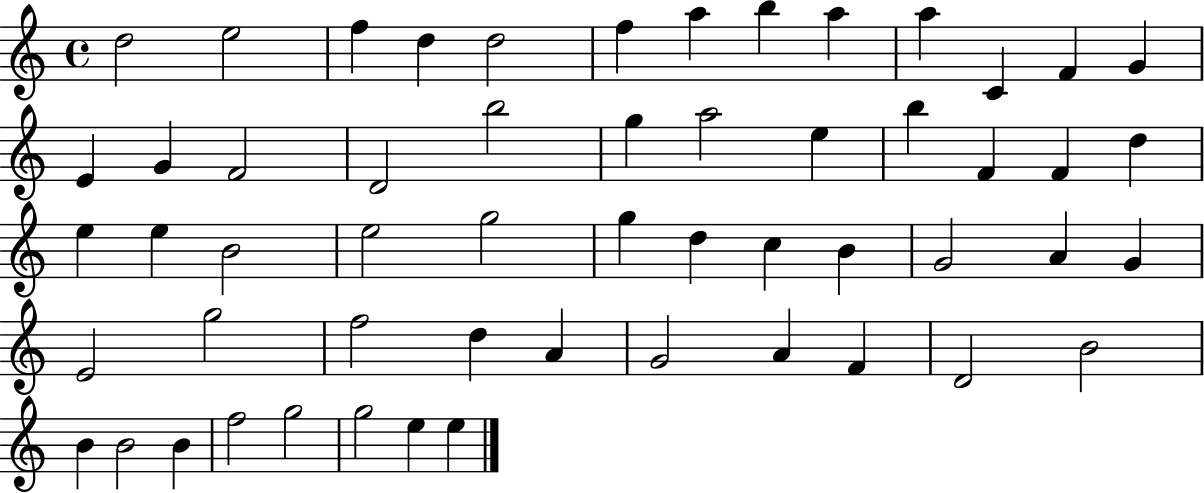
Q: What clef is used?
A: treble